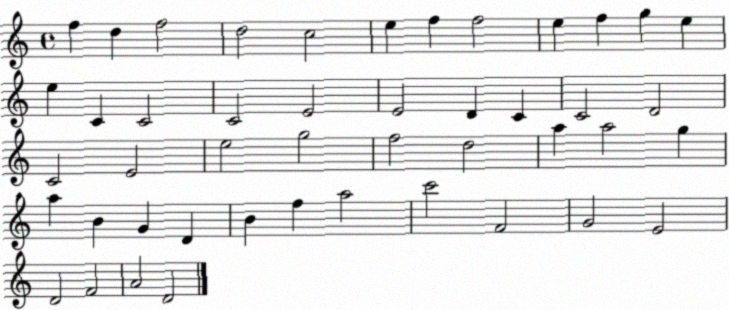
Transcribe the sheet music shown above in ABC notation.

X:1
T:
M:C
L:1/8
K:C
f2 d2 f4 | d4 c4 | e2 f2 f4 | e2 f2 g2 e2 |
e2 C2 C4 | C4 E4 | E4 D2 C2 | C4 D4 |
C4 E4 | e4 g4 | f4 d4 | a2 a4 g2 |
a2 B2 G2 D2 | B2 f2 a4 | c'4 F4 | G4 E4 |
D4 F4 | A4 D4 |]